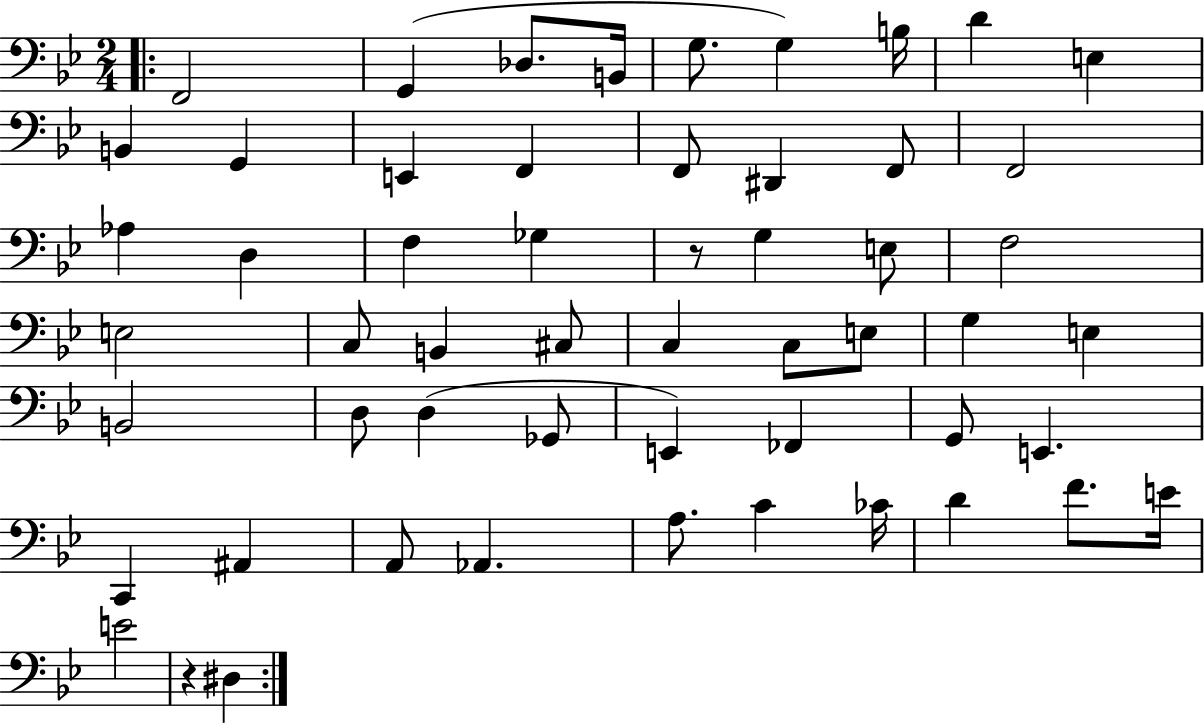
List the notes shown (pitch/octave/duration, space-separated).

F2/h G2/q Db3/e. B2/s G3/e. G3/q B3/s D4/q E3/q B2/q G2/q E2/q F2/q F2/e D#2/q F2/e F2/h Ab3/q D3/q F3/q Gb3/q R/e G3/q E3/e F3/h E3/h C3/e B2/q C#3/e C3/q C3/e E3/e G3/q E3/q B2/h D3/e D3/q Gb2/e E2/q Fb2/q G2/e E2/q. C2/q A#2/q A2/e Ab2/q. A3/e. C4/q Cb4/s D4/q F4/e. E4/s E4/h R/q D#3/q